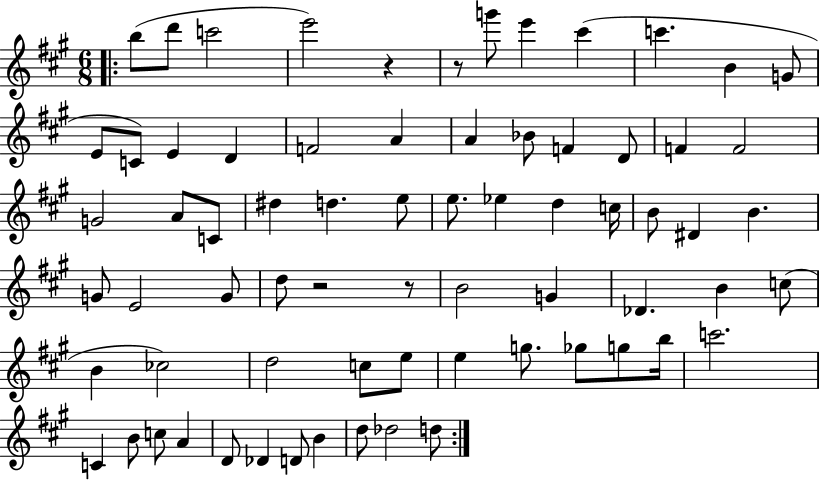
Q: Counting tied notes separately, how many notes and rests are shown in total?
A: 70